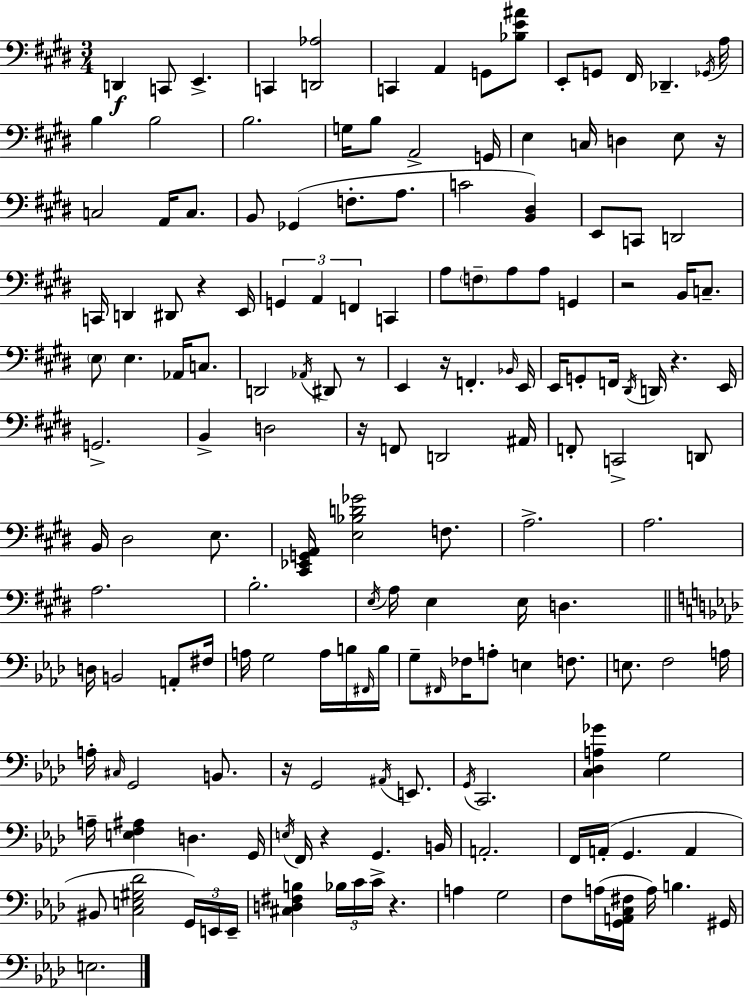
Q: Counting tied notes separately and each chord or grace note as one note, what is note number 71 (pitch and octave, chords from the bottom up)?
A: G2